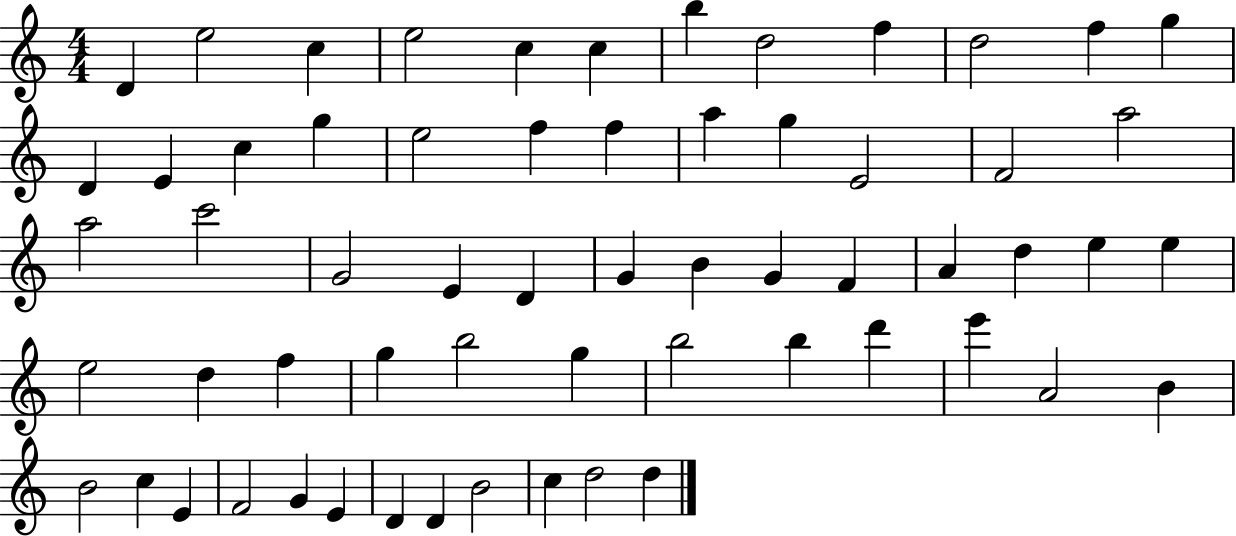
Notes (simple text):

D4/q E5/h C5/q E5/h C5/q C5/q B5/q D5/h F5/q D5/h F5/q G5/q D4/q E4/q C5/q G5/q E5/h F5/q F5/q A5/q G5/q E4/h F4/h A5/h A5/h C6/h G4/h E4/q D4/q G4/q B4/q G4/q F4/q A4/q D5/q E5/q E5/q E5/h D5/q F5/q G5/q B5/h G5/q B5/h B5/q D6/q E6/q A4/h B4/q B4/h C5/q E4/q F4/h G4/q E4/q D4/q D4/q B4/h C5/q D5/h D5/q